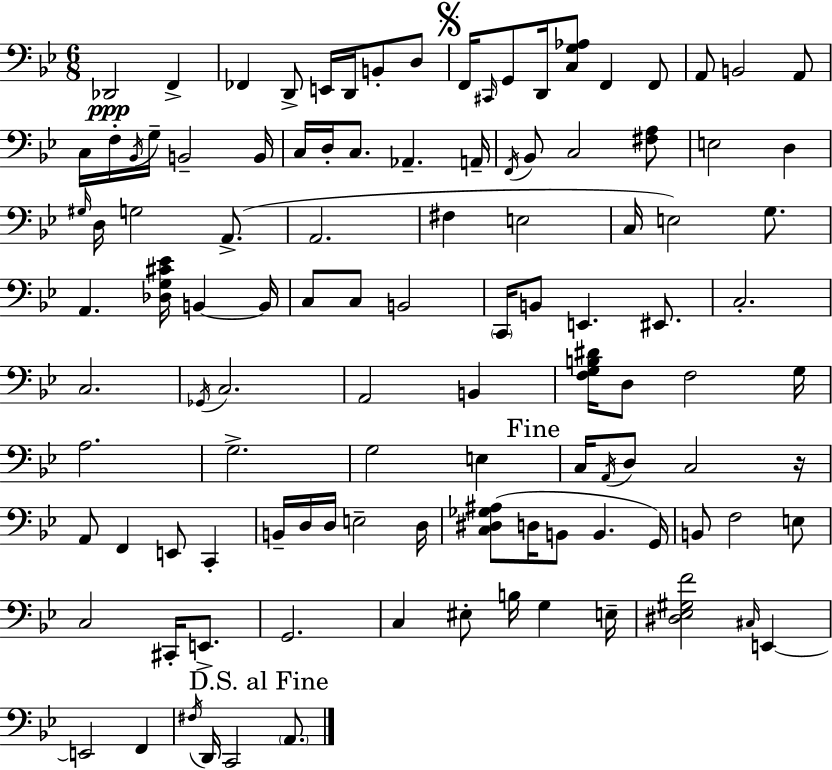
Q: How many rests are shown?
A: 1